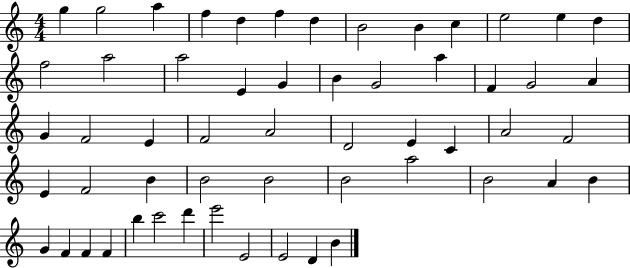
G5/q G5/h A5/q F5/q D5/q F5/q D5/q B4/h B4/q C5/q E5/h E5/q D5/q F5/h A5/h A5/h E4/q G4/q B4/q G4/h A5/q F4/q G4/h A4/q G4/q F4/h E4/q F4/h A4/h D4/h E4/q C4/q A4/h F4/h E4/q F4/h B4/q B4/h B4/h B4/h A5/h B4/h A4/q B4/q G4/q F4/q F4/q F4/q B5/q C6/h D6/q E6/h E4/h E4/h D4/q B4/q